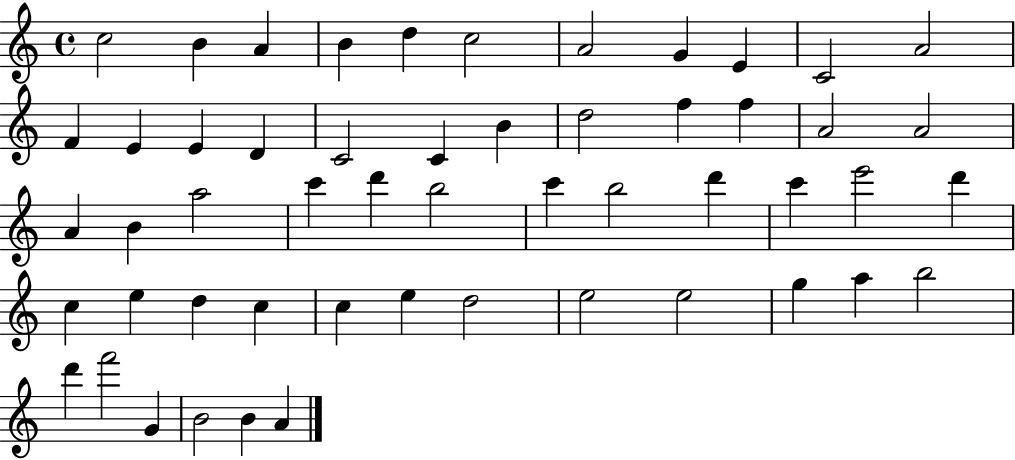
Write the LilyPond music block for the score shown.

{
  \clef treble
  \time 4/4
  \defaultTimeSignature
  \key c \major
  c''2 b'4 a'4 | b'4 d''4 c''2 | a'2 g'4 e'4 | c'2 a'2 | \break f'4 e'4 e'4 d'4 | c'2 c'4 b'4 | d''2 f''4 f''4 | a'2 a'2 | \break a'4 b'4 a''2 | c'''4 d'''4 b''2 | c'''4 b''2 d'''4 | c'''4 e'''2 d'''4 | \break c''4 e''4 d''4 c''4 | c''4 e''4 d''2 | e''2 e''2 | g''4 a''4 b''2 | \break d'''4 f'''2 g'4 | b'2 b'4 a'4 | \bar "|."
}